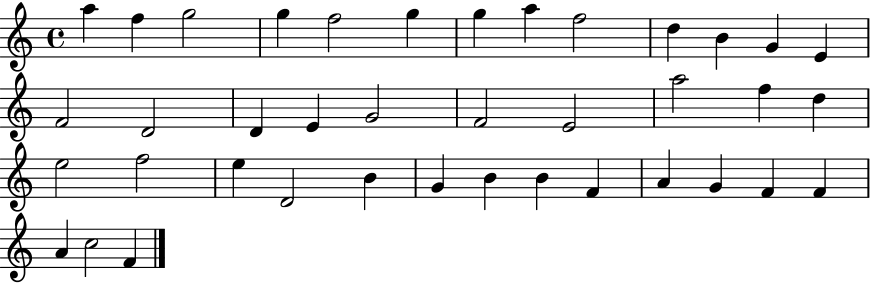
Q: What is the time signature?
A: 4/4